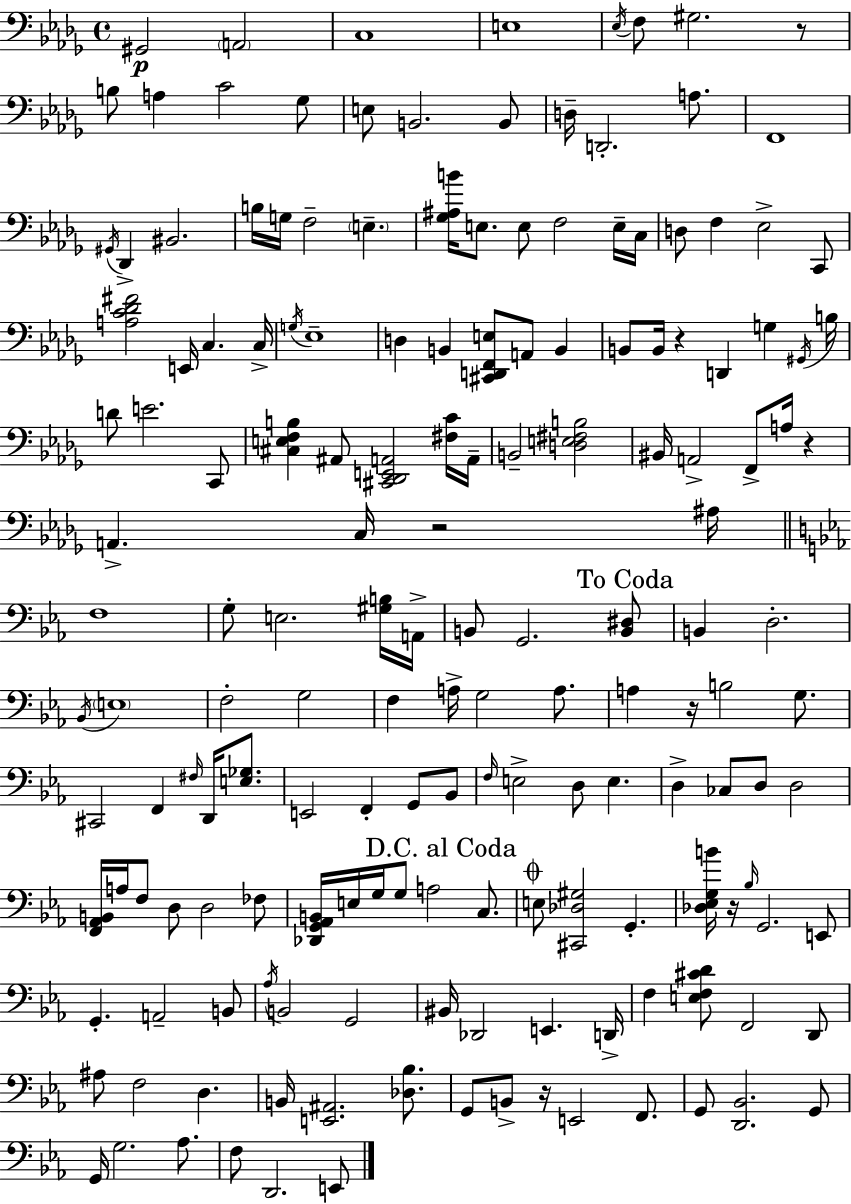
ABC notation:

X:1
T:
M:C
L:1/8
K:Bbm clef=bass
!p!^G,,4 =A,,4 | C,8 | =E,8 | {/E,/2} F, ^G,6 z |
=B, =A,2 C4 G, | =E, =B,,6 =B,, | !tenuto!=D,/2 .=D,,6 =A,3/2 | F,,8 |
{/^G,,/2} !accent!D,,2 ^B,,6 | =B,/2 =G,/2 !tenuto!F,4 !tenuto!=E,3 | [G,^A,=B]/2 =E,3/2 =E, F,4 !tenuto!=E,/2 C,/2 | =D, F,2 !accent!E,4 C,, |
[=A,CD^F]4 =E,,/2 C,3 !accent!C,/2 | {/=G,/2} !tenuto!E,8 | =D,2 =B,,2 [^C,,=D,,F,,=E,] =A,, =B,,2 | =B,, =B,,/2 z2 =D,,2 =G,2 {/^G,,/2} =B,/2 |
=D =E6 C,, | [^C,=E,F,=B,]2 ^A,, [^C,,D,,=E,,=A,,]4 [^F,=C]/2 !tenuto!=A,,/2 | !tenuto!=B,,4 [=D,=E,^F,=B,]4 | ^B,,/2 !accent!=A,,4 !accent!F,, =A,/2 z2 |
!accent!=A,,3 C,/2 z4 ^A,/2 ||
K:Eb clef=bass
F,8 | .G, =E,6 [^G,=B,]/2 !accent!=A,,/2 | =B,, G,,6 [=B,,^D,] "^To Coda"| =B,,2 .D,6 |
{/B,,/2} =E,8 | .F,4 G,4 | F,2 !accent!=A,/2 G,4 =A,3/2 | =A,2 z/2 =B,4 G,3/2 |
^C,,4 F,,2 {^F,/2} D,,/2 [=E,_G,]3/2 | =E,,4 .F,,2 G,, B,, | {F,/2} !accent!=E,4 D, =E,3 | !accent!D,2 _C, D, D,4 |
[F,,A,,=B,,]/2 =A,/2 F, D, D,4 _F, | [_D,,G,,A,,=B,,]/2 =E,/2 G,/2 G, =A,4 C,3/2 "^D.C. al Coda"| !coda!=E, [^C,,_D,^G,]4 .=G,,3 | [_D,E,G,=B]/2 z/2 {_B,/2} G,,6 =E,, |
.G,,3 !tenuto!=A,,4 =B,, | {/A,/2} =B,,4 G,,4 | ^B,,/2 _D,,4 =E,,3 !accent!=D,,/2 | F,2 [=E,F,^CD] F,,4 D,, |
^A, F,4 D,3 | =B,,/2 [=E,,^A,,]6 [_D,_B,]3/2 | G,, !accent!=B,, z/2 =E,,4 F,,3/2 | G,, [D,,B,,]6 G,, |
G,,/2 G,6 A,3/2 | F, D,,6 =E,, |]